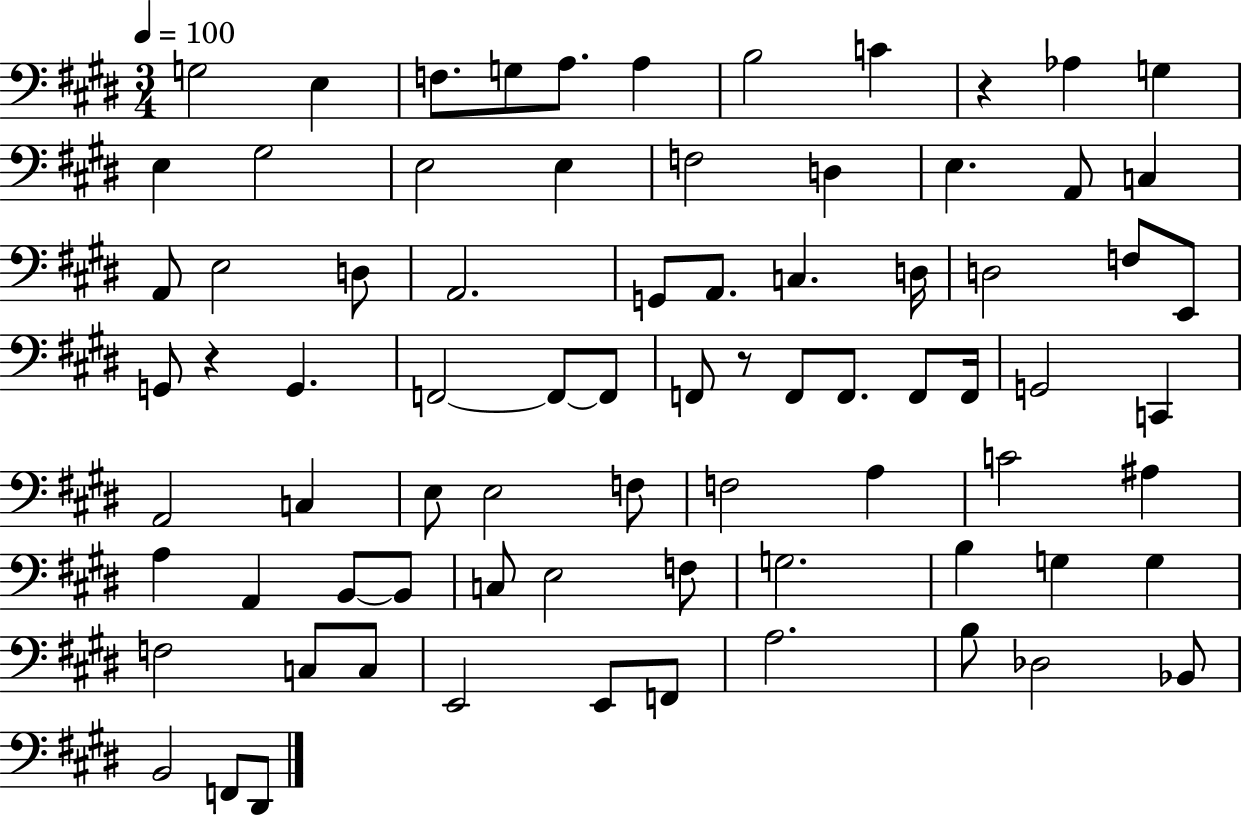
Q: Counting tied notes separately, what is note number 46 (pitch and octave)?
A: E3